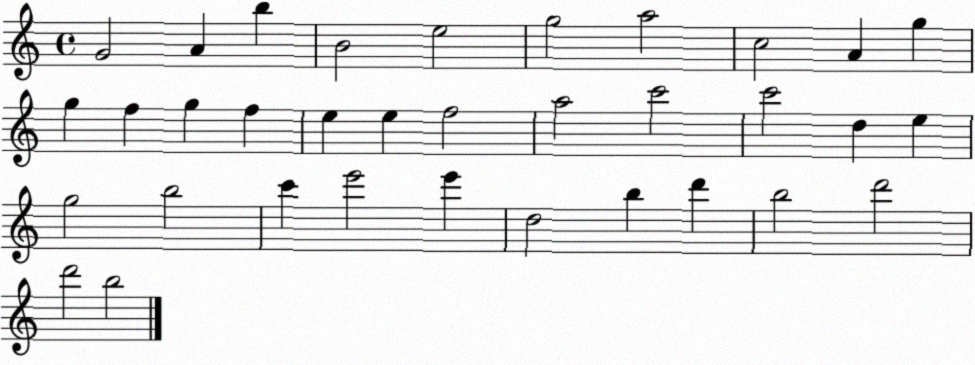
X:1
T:
M:C
L:1/8
K:C
G4 A2 b2 | B4 e4 | g4 a4 | c4 A2 g2 |
g2 f2 g2 f2 | e2 e2 f4 | a4 c'4 | c'4 d2 e2 |
g4 b4 | c'2 e'4 e'2 | d4 b2 d'2 | b4 d'4 |
d'4 b4 |]